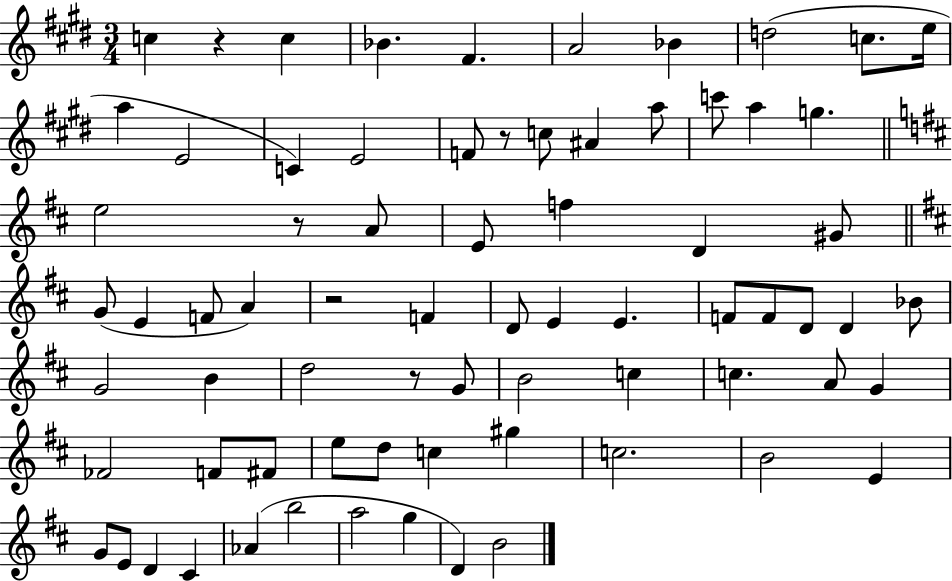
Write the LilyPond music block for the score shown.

{
  \clef treble
  \numericTimeSignature
  \time 3/4
  \key e \major
  c''4 r4 c''4 | bes'4. fis'4. | a'2 bes'4 | d''2( c''8. e''16 | \break a''4 e'2 | c'4) e'2 | f'8 r8 c''8 ais'4 a''8 | c'''8 a''4 g''4. | \break \bar "||" \break \key d \major e''2 r8 a'8 | e'8 f''4 d'4 gis'8 | \bar "||" \break \key b \minor g'8( e'4 f'8 a'4) | r2 f'4 | d'8 e'4 e'4. | f'8 f'8 d'8 d'4 bes'8 | \break g'2 b'4 | d''2 r8 g'8 | b'2 c''4 | c''4. a'8 g'4 | \break fes'2 f'8 fis'8 | e''8 d''8 c''4 gis''4 | c''2. | b'2 e'4 | \break g'8 e'8 d'4 cis'4 | aes'4( b''2 | a''2 g''4 | d'4) b'2 | \break \bar "|."
}